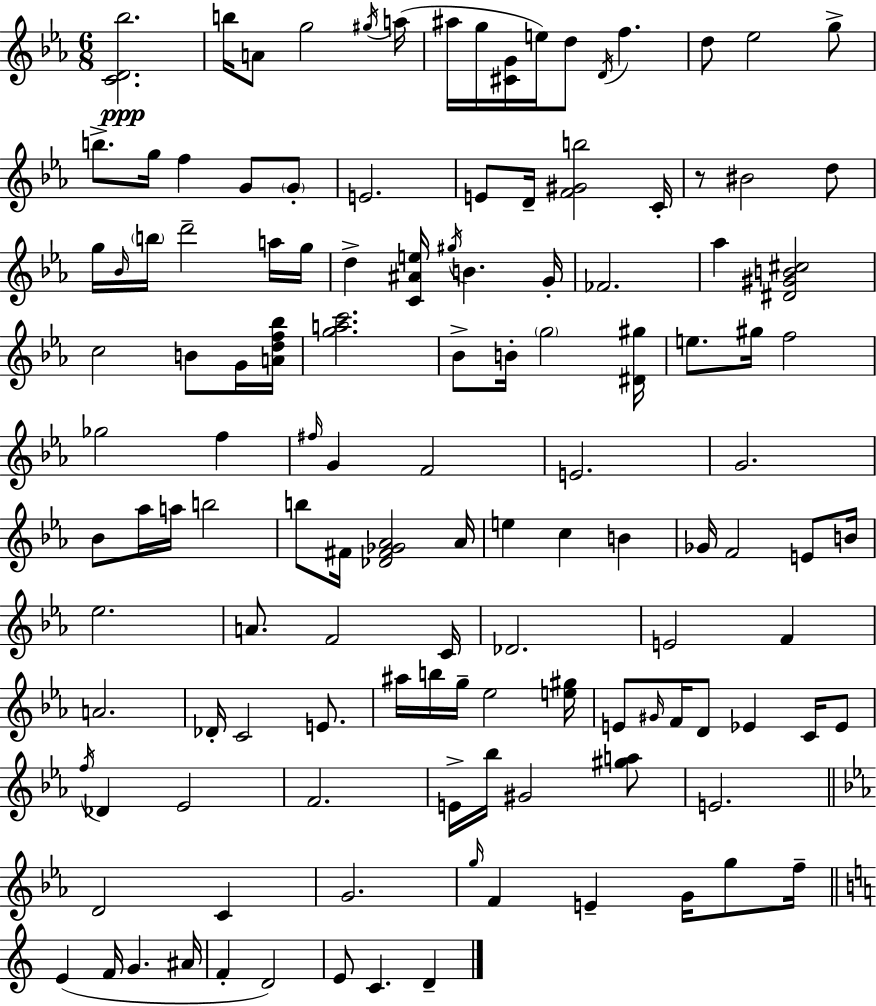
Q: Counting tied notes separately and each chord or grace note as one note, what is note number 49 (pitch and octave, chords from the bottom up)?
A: B4